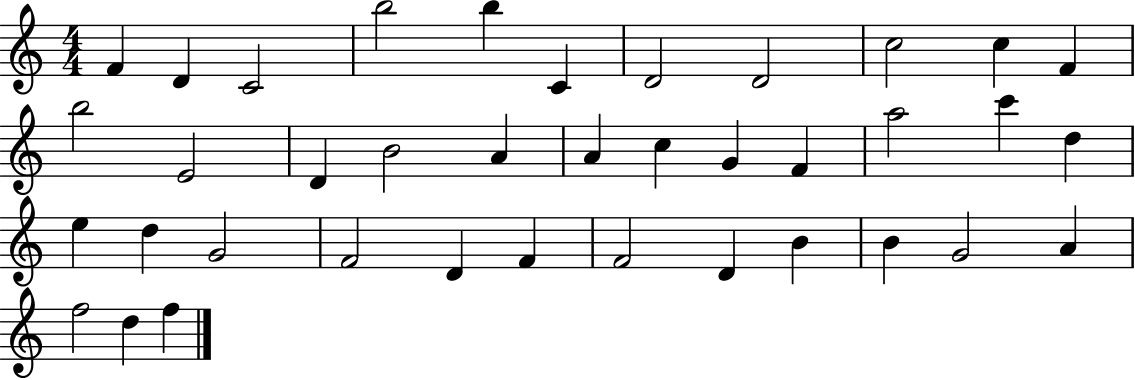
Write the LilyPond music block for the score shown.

{
  \clef treble
  \numericTimeSignature
  \time 4/4
  \key c \major
  f'4 d'4 c'2 | b''2 b''4 c'4 | d'2 d'2 | c''2 c''4 f'4 | \break b''2 e'2 | d'4 b'2 a'4 | a'4 c''4 g'4 f'4 | a''2 c'''4 d''4 | \break e''4 d''4 g'2 | f'2 d'4 f'4 | f'2 d'4 b'4 | b'4 g'2 a'4 | \break f''2 d''4 f''4 | \bar "|."
}